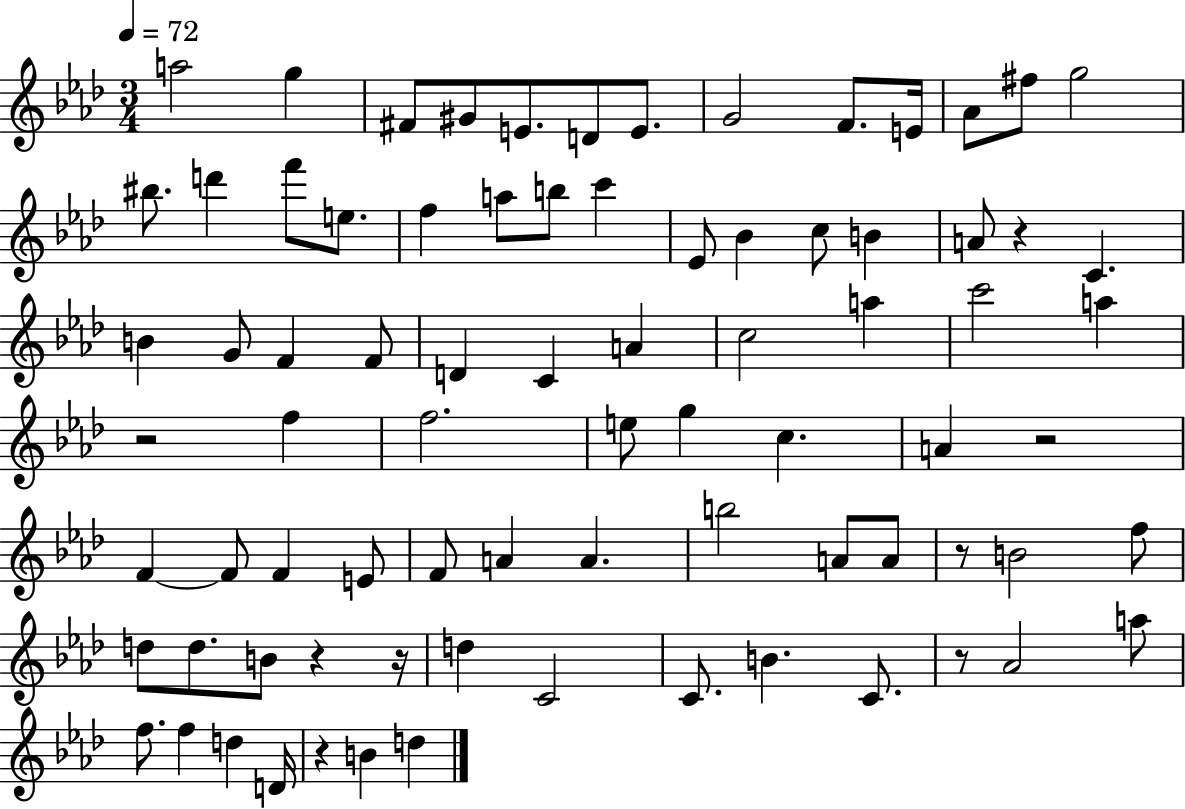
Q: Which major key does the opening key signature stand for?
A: Ab major